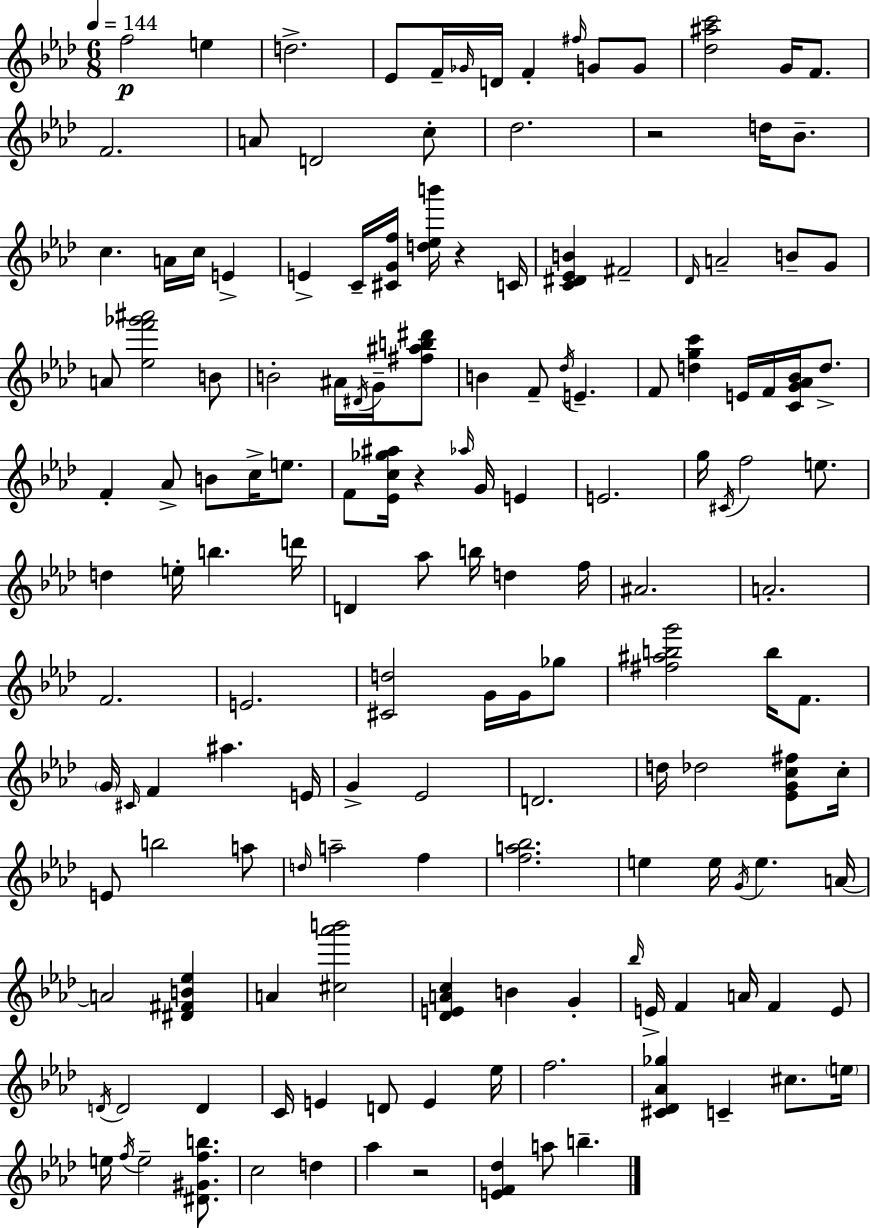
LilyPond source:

{
  \clef treble
  \numericTimeSignature
  \time 6/8
  \key aes \major
  \tempo 4 = 144
  f''2\p e''4 | d''2.-> | ees'8 f'16-- \grace { ges'16 } d'16 f'4-. \grace { fis''16 } g'8 g'8 | <des'' ais'' c'''>2 g'16 f'8. | \break f'2. | a'8 d'2 c''8-. | des''2. | r2 d''16 bes'8.-- | \break c''4. a'16 c''16 e'4-> | e'4-> c'16-- <cis' g' f''>16 <d'' ees'' b'''>16 r4 c'16 | <c' dis' ees' b'>4 fis'2-- | \grace { des'16 } a'2-- b'8-- g'8 | \break a'8 <ees'' f''' ges''' ais'''>2 b'8 | b'2-. ais'16 \acciaccatura { dis'16 } g'16-- <fis'' ais'' b'' dis'''>8 | b'4 f'8-- \acciaccatura { des''16 } e'4.-- | f'8 <d'' g'' c'''>4 e'16 f'16 <c' g' aes' bes'>16 d''8.-> | \break f'4-. aes'8-> b'8 c''16-> e''8. | f'8 <ees' c'' ges'' ais''>16 r4 \grace { aes''16 } g'16 e'4 | e'2. | g''16 \acciaccatura { cis'16 } f''2 e''8. | \break d''4 e''16-. b''4. d'''16 | d'4 aes''8 b''16 d''4 f''16 | ais'2. | a'2.-. | \break f'2. | e'2. | <cis' d''>2 g'16 g'16 ges''8 | <fis'' ais'' b'' g'''>2 b''16 f'8. | \break \parenthesize g'16 \grace { cis'16 } f'4 ais''4. e'16 | g'4-> ees'2 | d'2. | d''16 des''2 <ees' g' c'' fis''>8 c''16-. | \break e'8 b''2 a''8 | \grace { d''16 } a''2-- f''4 | <f'' a'' bes''>2. | e''4 e''16 \acciaccatura { g'16 } e''4. a'16~ | \break a'2 <dis' fis' b' ees''>4 | a'4 <cis'' aes''' b'''>2 | <des' e' a' c''>4 b'4 g'4-. | \grace { bes''16 } e'16-> f'4 a'16 f'4 e'8 | \break \acciaccatura { d'16 } d'2 d'4 | c'16 e'4 d'8 e'4 ees''16 | f''2. | <cis' des' aes' ges''>4 c'4-- cis''8. \parenthesize e''16 | \break e''16 \acciaccatura { f''16 } e''2-- <dis' gis' f'' b''>8. | c''2 d''4 | aes''4 r2 | <e' f' des''>4 a''8 b''4.-- | \break \bar "|."
}